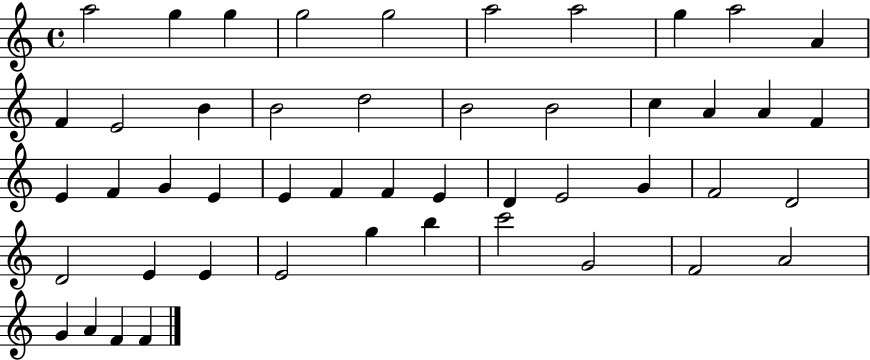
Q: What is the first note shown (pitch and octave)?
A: A5